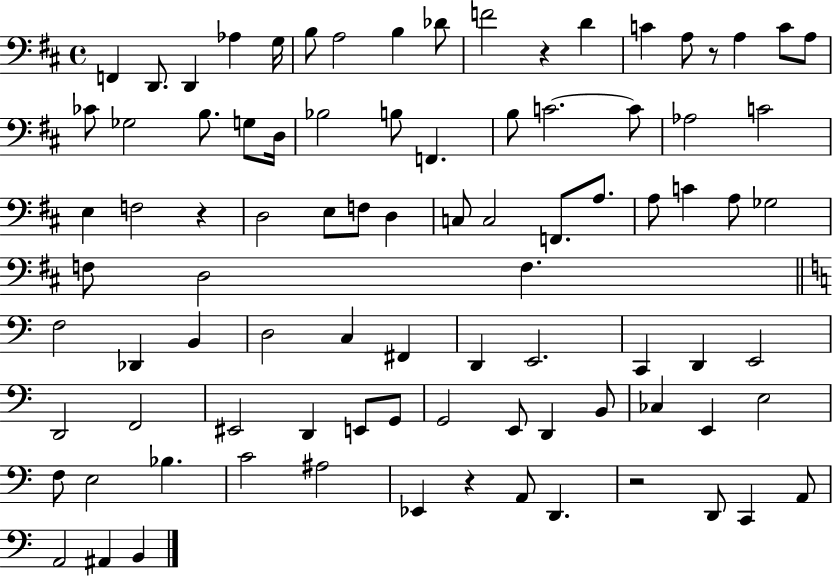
{
  \clef bass
  \time 4/4
  \defaultTimeSignature
  \key d \major
  f,4 d,8. d,4 aes4 g16 | b8 a2 b4 des'8 | f'2 r4 d'4 | c'4 a8 r8 a4 c'8 a8 | \break ces'8 ges2 b8. g8 d16 | bes2 b8 f,4. | b8 c'2.~ c'8 | aes2 c'2 | \break e4 f2 r4 | d2 e8 f8 d4 | c8 c2 f,8. a8. | a8 c'4 a8 ges2 | \break f8 d2 f4. | \bar "||" \break \key c \major f2 des,4 b,4 | d2 c4 fis,4 | d,4 e,2. | c,4 d,4 e,2 | \break d,2 f,2 | eis,2 d,4 e,8 g,8 | g,2 e,8 d,4 b,8 | ces4 e,4 e2 | \break f8 e2 bes4. | c'2 ais2 | ees,4 r4 a,8 d,4. | r2 d,8 c,4 a,8 | \break a,2 ais,4 b,4 | \bar "|."
}